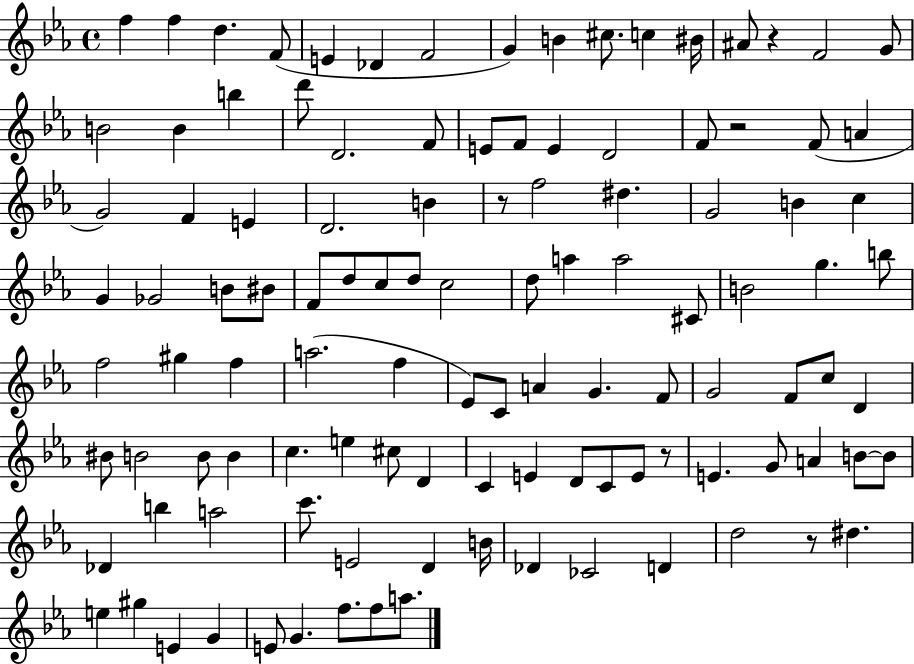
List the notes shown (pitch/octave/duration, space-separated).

F5/q F5/q D5/q. F4/e E4/q Db4/q F4/h G4/q B4/q C#5/e. C5/q B#4/s A#4/e R/q F4/h G4/e B4/h B4/q B5/q D6/e D4/h. F4/e E4/e F4/e E4/q D4/h F4/e R/h F4/e A4/q G4/h F4/q E4/q D4/h. B4/q R/e F5/h D#5/q. G4/h B4/q C5/q G4/q Gb4/h B4/e B#4/e F4/e D5/e C5/e D5/e C5/h D5/e A5/q A5/h C#4/e B4/h G5/q. B5/e F5/h G#5/q F5/q A5/h. F5/q Eb4/e C4/e A4/q G4/q. F4/e G4/h F4/e C5/e D4/q B#4/e B4/h B4/e B4/q C5/q. E5/q C#5/e D4/q C4/q E4/q D4/e C4/e E4/e R/e E4/q. G4/e A4/q B4/e B4/e Db4/q B5/q A5/h C6/e. E4/h D4/q B4/s Db4/q Cb4/h D4/q D5/h R/e D#5/q. E5/q G#5/q E4/q G4/q E4/e G4/q. F5/e. F5/e A5/e.